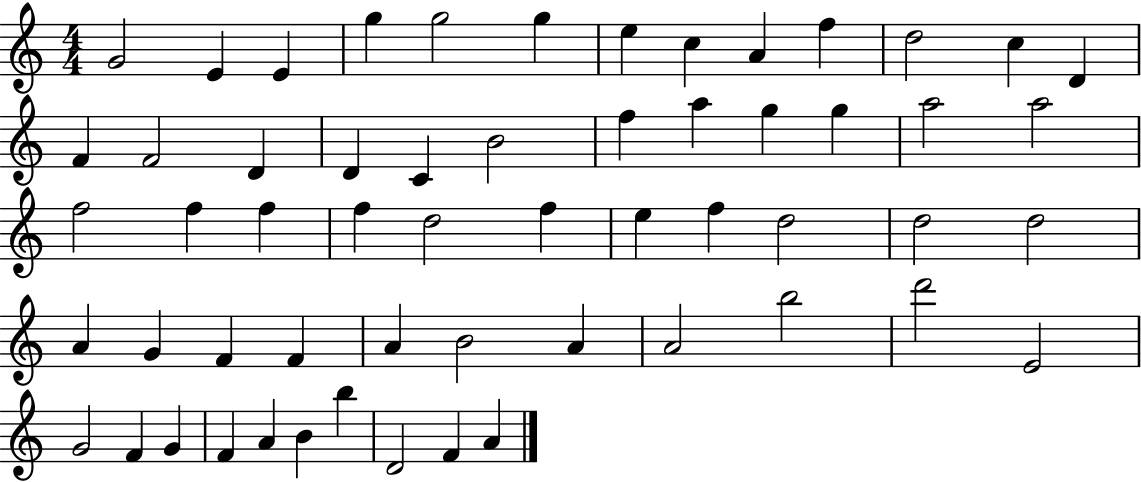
G4/h E4/q E4/q G5/q G5/h G5/q E5/q C5/q A4/q F5/q D5/h C5/q D4/q F4/q F4/h D4/q D4/q C4/q B4/h F5/q A5/q G5/q G5/q A5/h A5/h F5/h F5/q F5/q F5/q D5/h F5/q E5/q F5/q D5/h D5/h D5/h A4/q G4/q F4/q F4/q A4/q B4/h A4/q A4/h B5/h D6/h E4/h G4/h F4/q G4/q F4/q A4/q B4/q B5/q D4/h F4/q A4/q